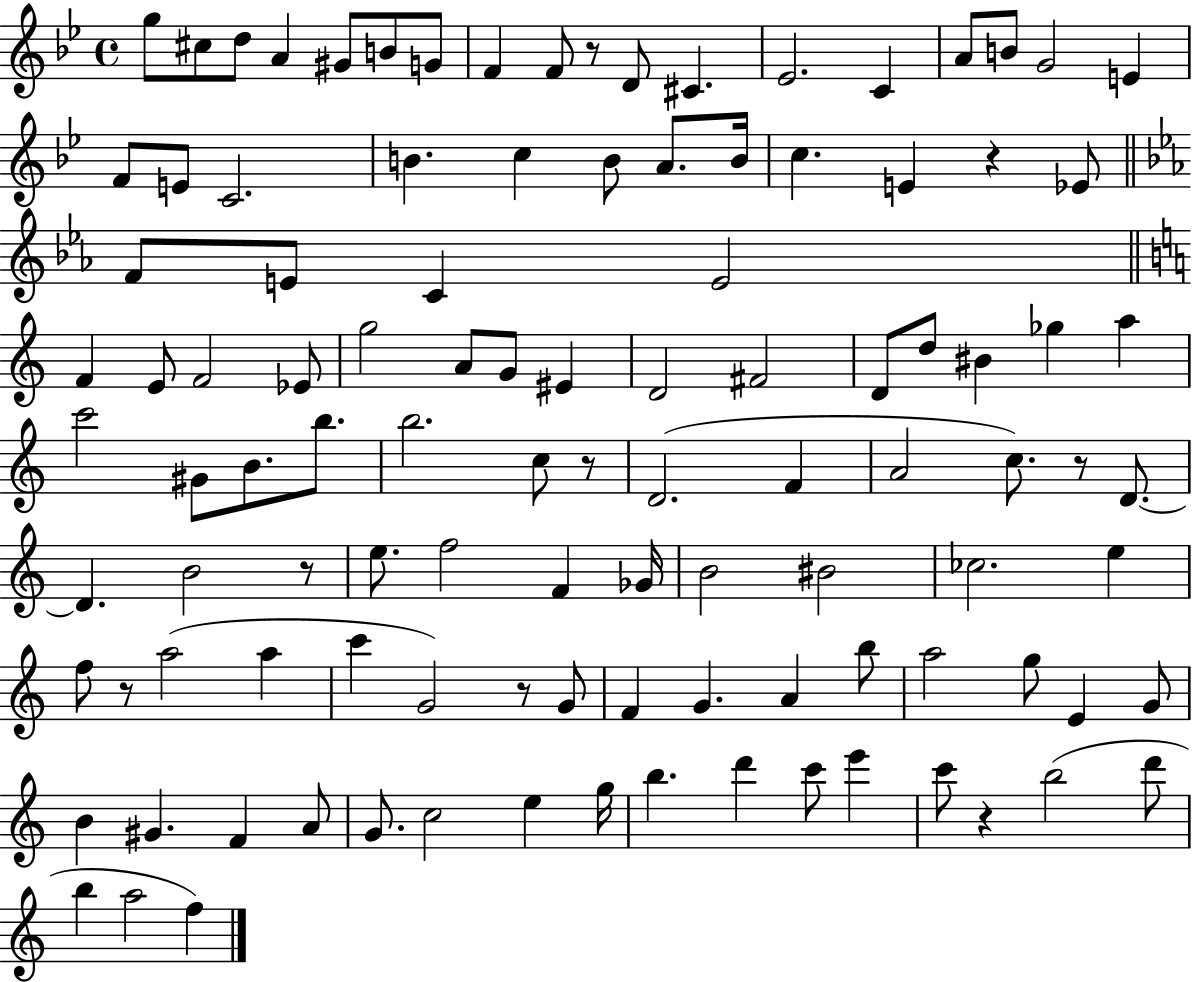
{
  \clef treble
  \time 4/4
  \defaultTimeSignature
  \key bes \major
  g''8 cis''8 d''8 a'4 gis'8 b'8 g'8 | f'4 f'8 r8 d'8 cis'4. | ees'2. c'4 | a'8 b'8 g'2 e'4 | \break f'8 e'8 c'2. | b'4. c''4 b'8 a'8. b'16 | c''4. e'4 r4 ees'8 | \bar "||" \break \key c \minor f'8 e'8 c'4 e'2 | \bar "||" \break \key a \minor f'4 e'8 f'2 ees'8 | g''2 a'8 g'8 eis'4 | d'2 fis'2 | d'8 d''8 bis'4 ges''4 a''4 | \break c'''2 gis'8 b'8. b''8. | b''2. c''8 r8 | d'2.( f'4 | a'2 c''8.) r8 d'8.~ | \break d'4. b'2 r8 | e''8. f''2 f'4 ges'16 | b'2 bis'2 | ces''2. e''4 | \break f''8 r8 a''2( a''4 | c'''4 g'2) r8 g'8 | f'4 g'4. a'4 b''8 | a''2 g''8 e'4 g'8 | \break b'4 gis'4. f'4 a'8 | g'8. c''2 e''4 g''16 | b''4. d'''4 c'''8 e'''4 | c'''8 r4 b''2( d'''8 | \break b''4 a''2 f''4) | \bar "|."
}